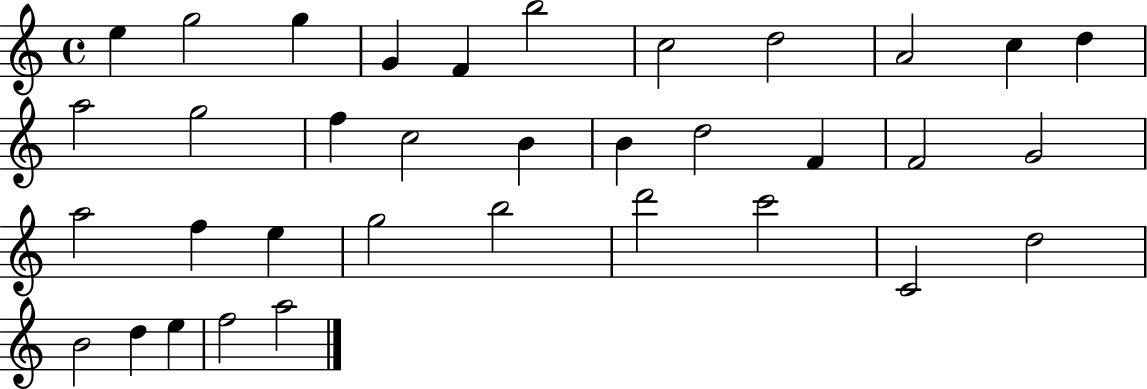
{
  \clef treble
  \time 4/4
  \defaultTimeSignature
  \key c \major
  e''4 g''2 g''4 | g'4 f'4 b''2 | c''2 d''2 | a'2 c''4 d''4 | \break a''2 g''2 | f''4 c''2 b'4 | b'4 d''2 f'4 | f'2 g'2 | \break a''2 f''4 e''4 | g''2 b''2 | d'''2 c'''2 | c'2 d''2 | \break b'2 d''4 e''4 | f''2 a''2 | \bar "|."
}